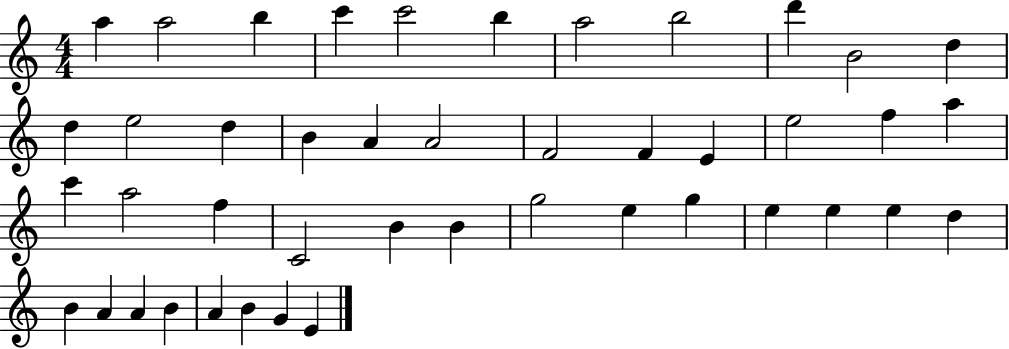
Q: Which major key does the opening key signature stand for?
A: C major